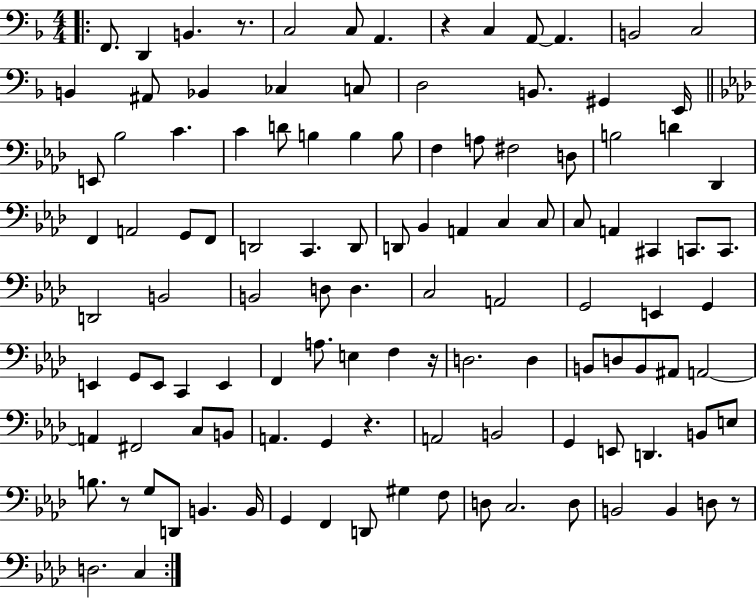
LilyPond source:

{
  \clef bass
  \numericTimeSignature
  \time 4/4
  \key f \major
  \repeat volta 2 { \bar ".|:" f,8. d,4 b,4. r8. | c2 c8 a,4. | r4 c4 a,8~ a,4. | b,2 c2 | \break b,4 ais,8 bes,4 ces4 c8 | d2 b,8. gis,4 e,16 | \bar "||" \break \key f \minor e,8 bes2 c'4. | c'4 d'8 b4 b4 b8 | f4 a8 fis2 d8 | b2 d'4 des,4 | \break f,4 a,2 g,8 f,8 | d,2 c,4. d,8 | d,8 bes,4 a,4 c4 c8 | c8 a,4 cis,4 c,8. c,8. | \break d,2 b,2 | b,2 d8 d4. | c2 a,2 | g,2 e,4 g,4 | \break e,4 g,8 e,8 c,4 e,4 | f,4 a8. e4 f4 r16 | d2. d4 | b,8 d8 b,8 ais,8 a,2~ | \break a,4 fis,2 c8 b,8 | a,4. g,4 r4. | a,2 b,2 | g,4 e,8 d,4. b,8 e8 | \break b8. r8 g8 d,8 b,4. b,16 | g,4 f,4 d,8 gis4 f8 | d8 c2. d8 | b,2 b,4 d8 r8 | \break d2. c4 | }
}